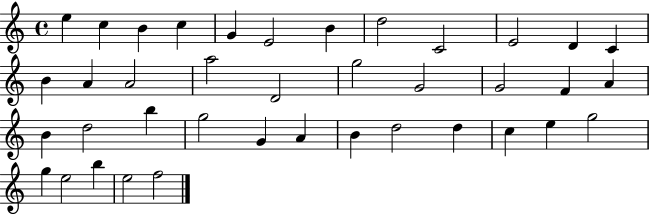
{
  \clef treble
  \time 4/4
  \defaultTimeSignature
  \key c \major
  e''4 c''4 b'4 c''4 | g'4 e'2 b'4 | d''2 c'2 | e'2 d'4 c'4 | \break b'4 a'4 a'2 | a''2 d'2 | g''2 g'2 | g'2 f'4 a'4 | \break b'4 d''2 b''4 | g''2 g'4 a'4 | b'4 d''2 d''4 | c''4 e''4 g''2 | \break g''4 e''2 b''4 | e''2 f''2 | \bar "|."
}